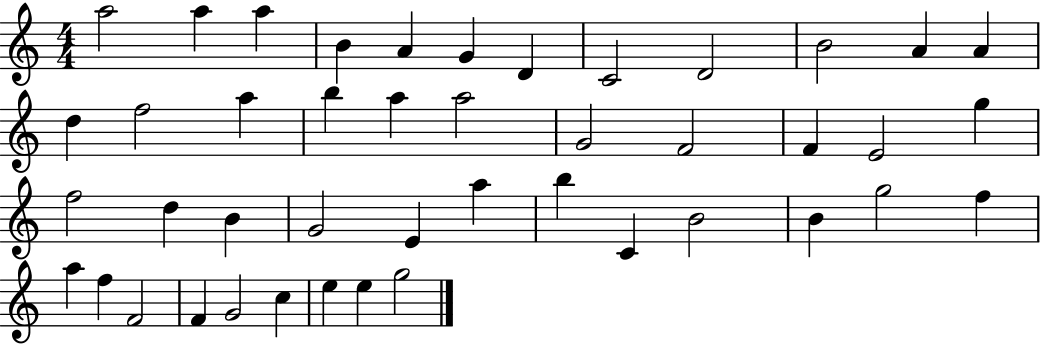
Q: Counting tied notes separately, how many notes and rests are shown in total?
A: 44